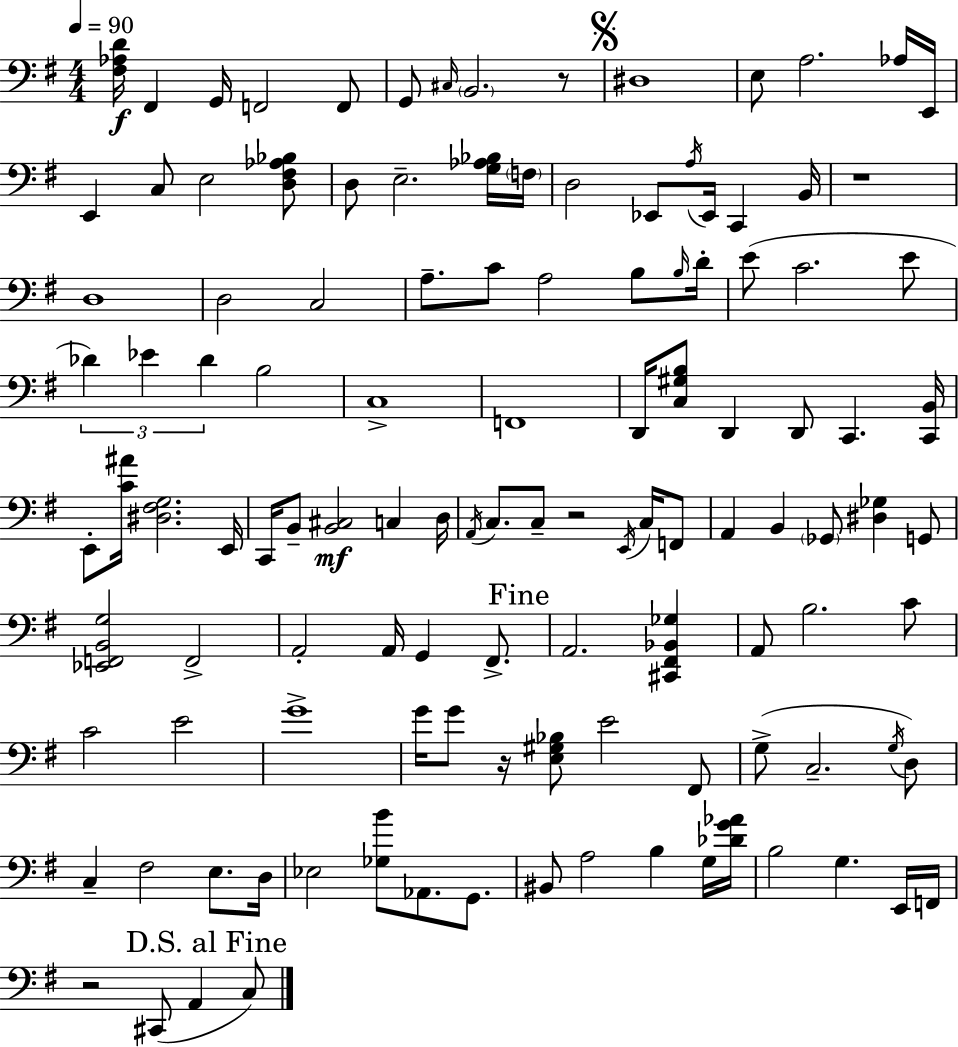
[F#3,Ab3,D4]/s F#2/q G2/s F2/h F2/e G2/e {C#3/s} B2/h. R/e D#3/w E3/e A3/h. Ab3/s E2/s E2/q C3/e E3/h [D3,F#3,Ab3,Bb3]/e D3/e E3/h. [G3,Ab3,Bb3]/s F3/s D3/h Eb2/e {A3/s} Eb2/s C2/q B2/s R/w D3/w D3/h C3/h A3/e. C4/e A3/h B3/e {B3/s} D4/s E4/e C4/h. E4/e 3(Db4/q Eb4/q Db4/q) B3/h C3/w F2/w D2/s [C3,G#3,B3]/e D2/q D2/e C2/q. [C2,B2]/s E2/e [C4,A#4]/s [D#3,F#3,G3]/h. E2/s C2/s B2/e [B2,C#3]/h C3/q D3/s {A2/s} C3/e. C3/e R/h {E2/s} C3/s F2/e A2/q B2/q Gb2/e [D#3,Gb3]/q G2/e [Eb2,F2,B2,G3]/h F2/h A2/h A2/s G2/q F#2/e. A2/h. [C#2,F#2,Bb2,Gb3]/q A2/e B3/h. C4/e C4/h E4/h G4/w G4/s G4/e R/s [E3,G#3,Bb3]/e E4/h F#2/e G3/e C3/h. {G3/s} D3/e C3/q F#3/h E3/e. D3/s Eb3/h [Gb3,B4]/e Ab2/e. G2/e. B#2/e A3/h B3/q G3/s [Db4,G4,Ab4]/s B3/h G3/q. E2/s F2/s R/h C#2/e A2/q C3/e